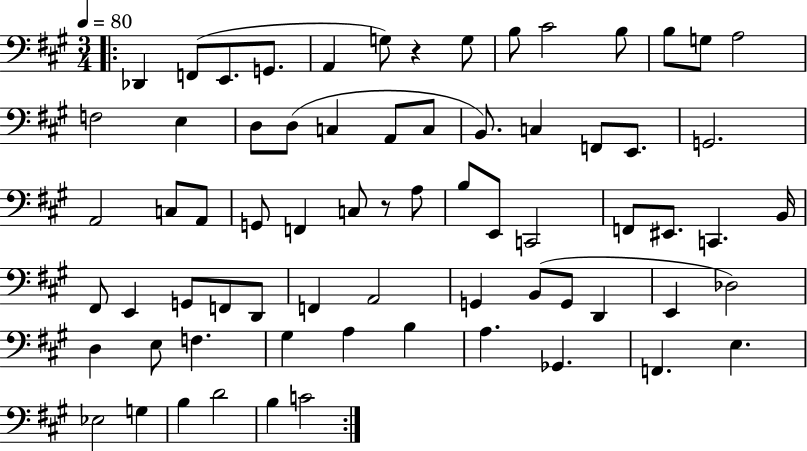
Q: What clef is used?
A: bass